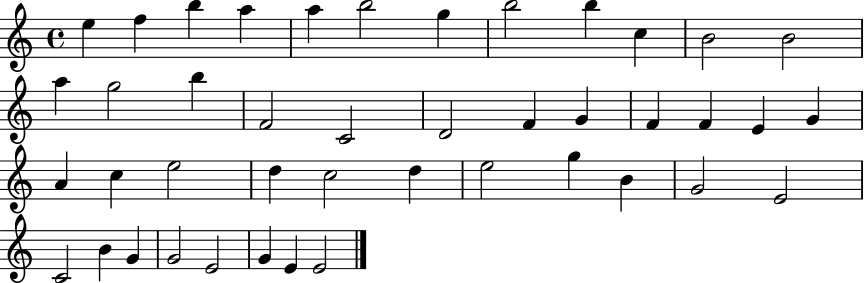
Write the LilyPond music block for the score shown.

{
  \clef treble
  \time 4/4
  \defaultTimeSignature
  \key c \major
  e''4 f''4 b''4 a''4 | a''4 b''2 g''4 | b''2 b''4 c''4 | b'2 b'2 | \break a''4 g''2 b''4 | f'2 c'2 | d'2 f'4 g'4 | f'4 f'4 e'4 g'4 | \break a'4 c''4 e''2 | d''4 c''2 d''4 | e''2 g''4 b'4 | g'2 e'2 | \break c'2 b'4 g'4 | g'2 e'2 | g'4 e'4 e'2 | \bar "|."
}